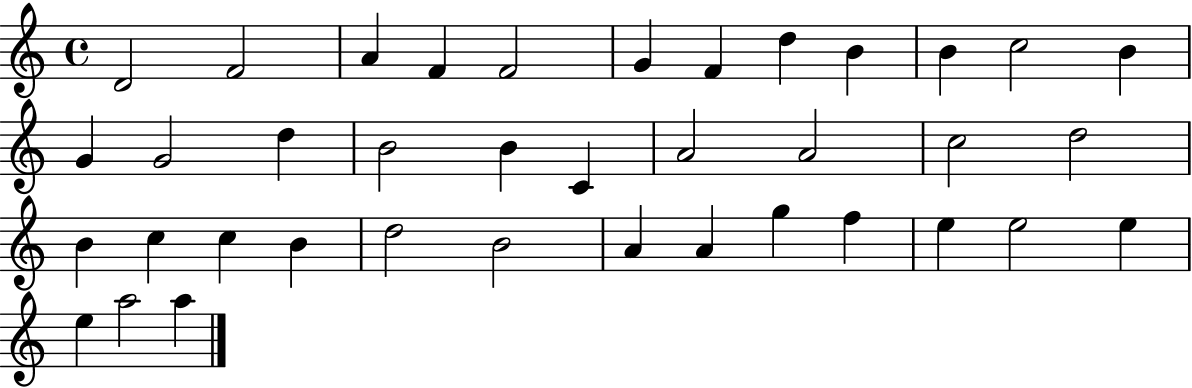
X:1
T:
M:C
L:1/8
K:C
D4 F4 | A2 F2 F4 | G2 F2 d2 B2 | B2 c4 B2 |
G2 G4 d2 | B4 B2 C2 | A4 A4 | c4 d4 |
B2 c2 c2 B2 | d4 B4 | A2 A2 g2 f2 | e2 e4 e2 |
e2 a4 a2 |]